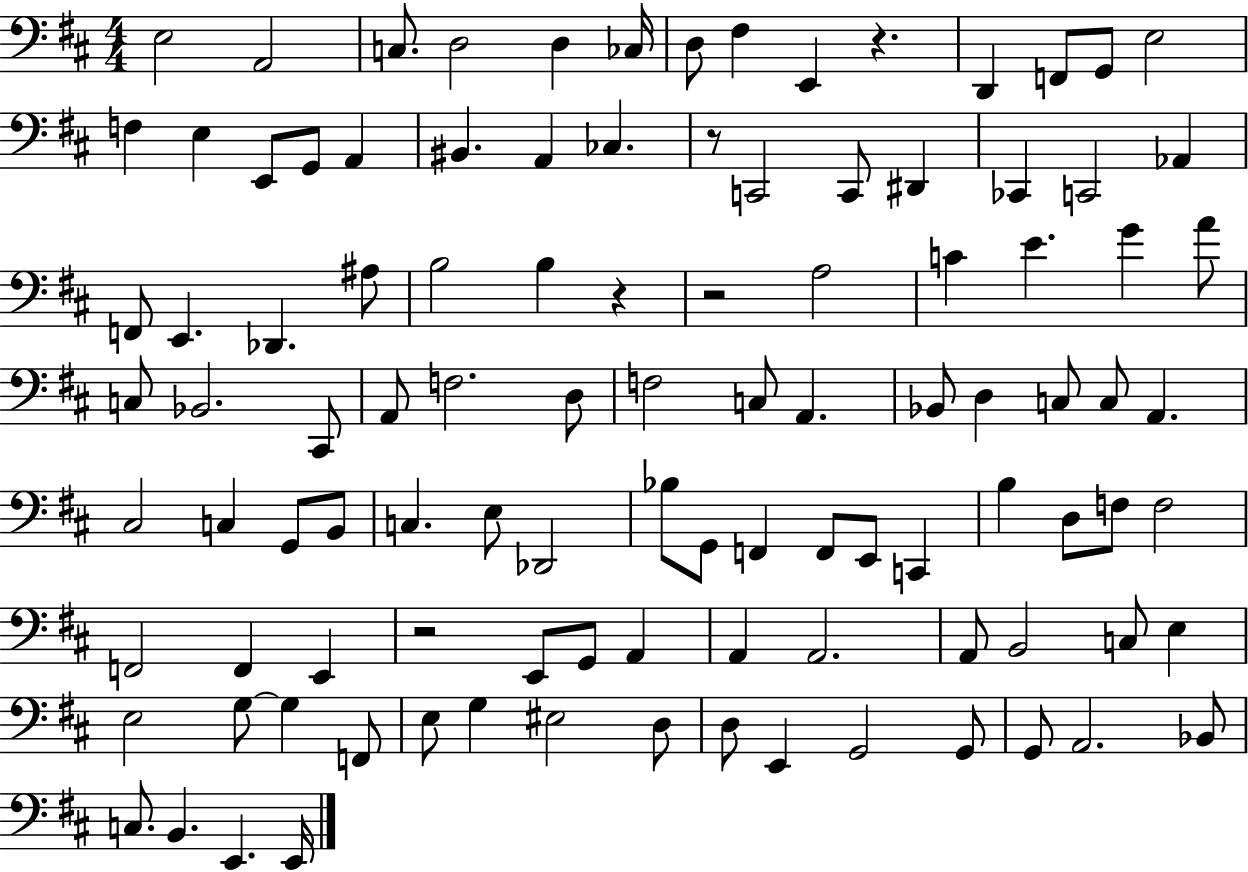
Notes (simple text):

E3/h A2/h C3/e. D3/h D3/q Cb3/s D3/e F#3/q E2/q R/q. D2/q F2/e G2/e E3/h F3/q E3/q E2/e G2/e A2/q B#2/q. A2/q Cb3/q. R/e C2/h C2/e D#2/q Cb2/q C2/h Ab2/q F2/e E2/q. Db2/q. A#3/e B3/h B3/q R/q R/h A3/h C4/q E4/q. G4/q A4/e C3/e Bb2/h. C#2/e A2/e F3/h. D3/e F3/h C3/e A2/q. Bb2/e D3/q C3/e C3/e A2/q. C#3/h C3/q G2/e B2/e C3/q. E3/e Db2/h Bb3/e G2/e F2/q F2/e E2/e C2/q B3/q D3/e F3/e F3/h F2/h F2/q E2/q R/h E2/e G2/e A2/q A2/q A2/h. A2/e B2/h C3/e E3/q E3/h G3/e G3/q F2/e E3/e G3/q E#3/h D3/e D3/e E2/q G2/h G2/e G2/e A2/h. Bb2/e C3/e. B2/q. E2/q. E2/s